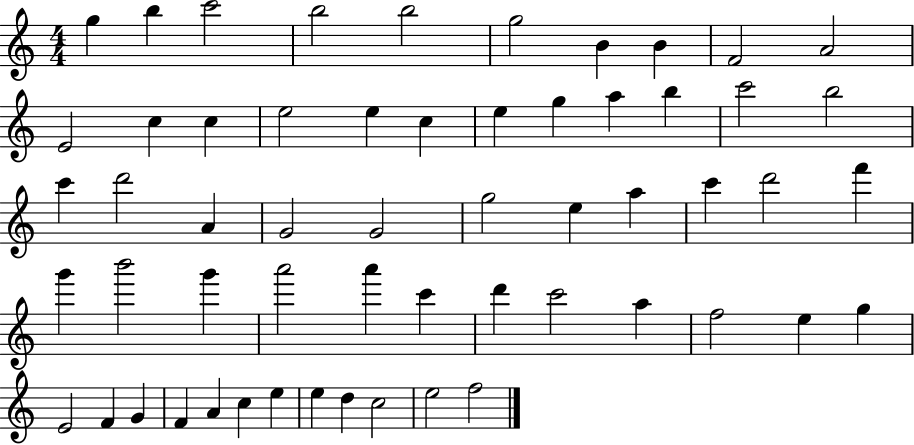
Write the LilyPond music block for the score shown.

{
  \clef treble
  \numericTimeSignature
  \time 4/4
  \key c \major
  g''4 b''4 c'''2 | b''2 b''2 | g''2 b'4 b'4 | f'2 a'2 | \break e'2 c''4 c''4 | e''2 e''4 c''4 | e''4 g''4 a''4 b''4 | c'''2 b''2 | \break c'''4 d'''2 a'4 | g'2 g'2 | g''2 e''4 a''4 | c'''4 d'''2 f'''4 | \break g'''4 b'''2 g'''4 | a'''2 a'''4 c'''4 | d'''4 c'''2 a''4 | f''2 e''4 g''4 | \break e'2 f'4 g'4 | f'4 a'4 c''4 e''4 | e''4 d''4 c''2 | e''2 f''2 | \break \bar "|."
}